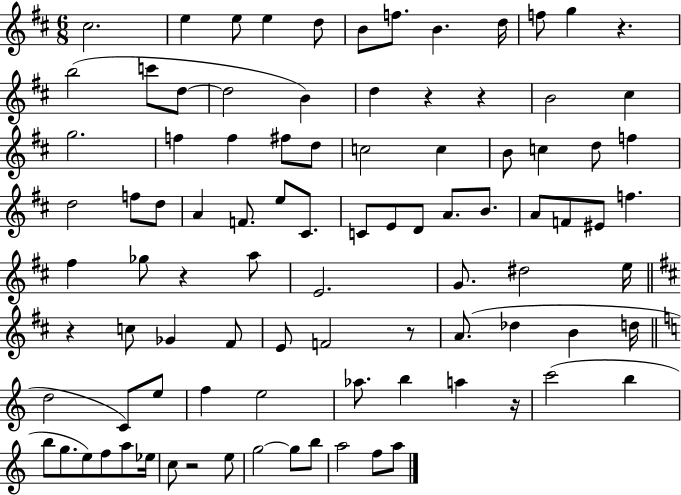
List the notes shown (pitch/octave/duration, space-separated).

C#5/h. E5/q E5/e E5/q D5/e B4/e F5/e. B4/q. D5/s F5/e G5/q R/q. B5/h C6/e D5/e D5/h B4/q D5/q R/q R/q B4/h C#5/q G5/h. F5/q F5/q F#5/e D5/e C5/h C5/q B4/e C5/q D5/e F5/q D5/h F5/e D5/e A4/q F4/e. E5/e C#4/e. C4/e E4/e D4/e A4/e. B4/e. A4/e F4/e E#4/e F5/q. F#5/q Gb5/e R/q A5/e E4/h. G4/e. D#5/h E5/s R/q C5/e Gb4/q F#4/e E4/e F4/h R/e A4/e. Db5/q B4/q D5/s D5/h C4/e E5/e F5/q E5/h Ab5/e. B5/q A5/q R/s C6/h B5/q B5/e G5/e. E5/e F5/e A5/e Eb5/s C5/e R/h E5/e G5/h G5/e B5/e A5/h F5/e A5/e